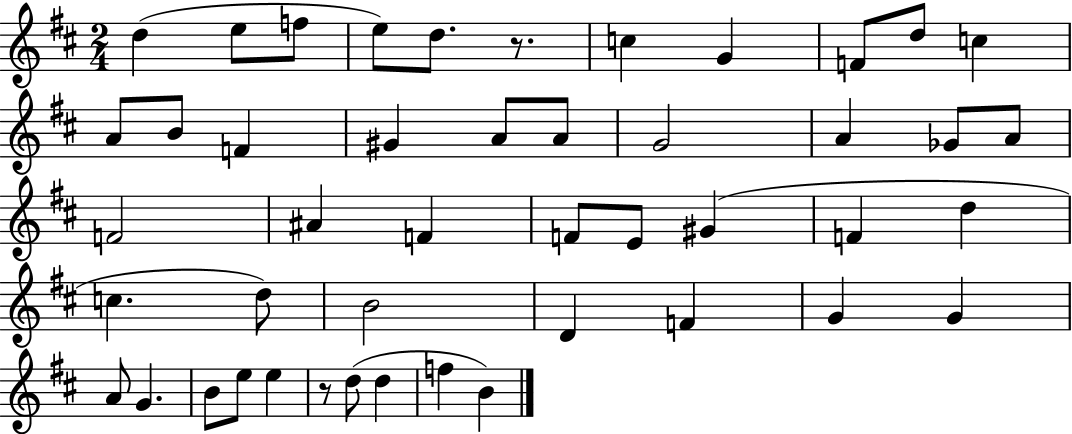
{
  \clef treble
  \numericTimeSignature
  \time 2/4
  \key d \major
  d''4( e''8 f''8 | e''8) d''8. r8. | c''4 g'4 | f'8 d''8 c''4 | \break a'8 b'8 f'4 | gis'4 a'8 a'8 | g'2 | a'4 ges'8 a'8 | \break f'2 | ais'4 f'4 | f'8 e'8 gis'4( | f'4 d''4 | \break c''4. d''8) | b'2 | d'4 f'4 | g'4 g'4 | \break a'8 g'4. | b'8 e''8 e''4 | r8 d''8( d''4 | f''4 b'4) | \break \bar "|."
}